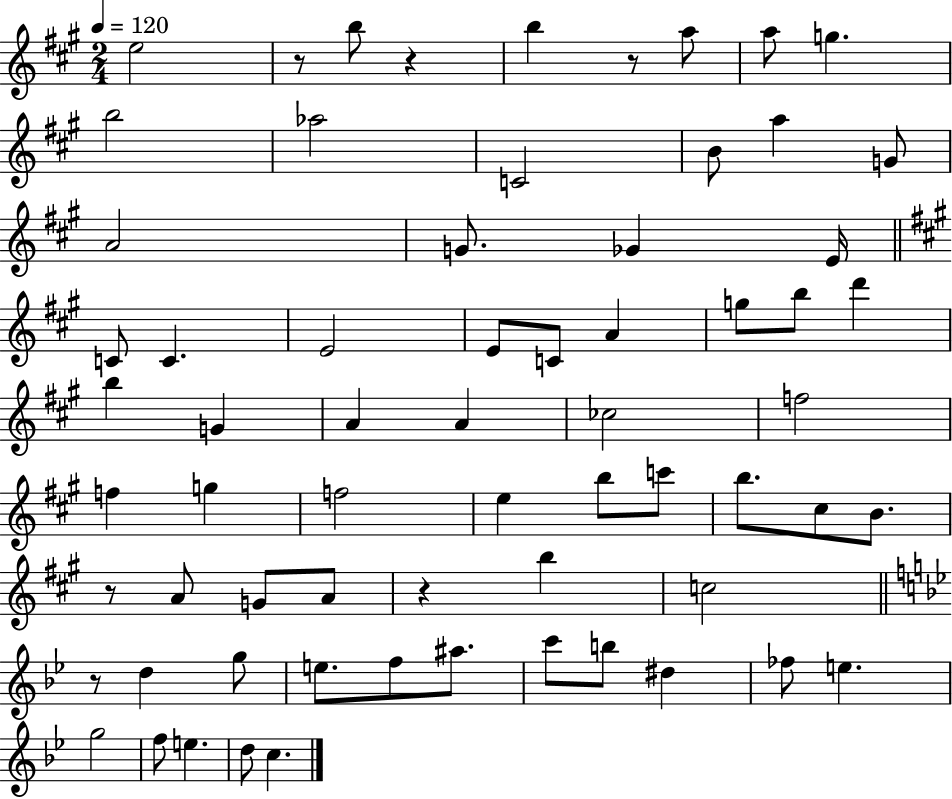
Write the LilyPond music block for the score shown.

{
  \clef treble
  \numericTimeSignature
  \time 2/4
  \key a \major
  \tempo 4 = 120
  e''2 | r8 b''8 r4 | b''4 r8 a''8 | a''8 g''4. | \break b''2 | aes''2 | c'2 | b'8 a''4 g'8 | \break a'2 | g'8. ges'4 e'16 | \bar "||" \break \key a \major c'8 c'4. | e'2 | e'8 c'8 a'4 | g''8 b''8 d'''4 | \break b''4 g'4 | a'4 a'4 | ces''2 | f''2 | \break f''4 g''4 | f''2 | e''4 b''8 c'''8 | b''8. cis''8 b'8. | \break r8 a'8 g'8 a'8 | r4 b''4 | c''2 | \bar "||" \break \key g \minor r8 d''4 g''8 | e''8. f''8 ais''8. | c'''8 b''8 dis''4 | fes''8 e''4. | \break g''2 | f''8 e''4. | d''8 c''4. | \bar "|."
}